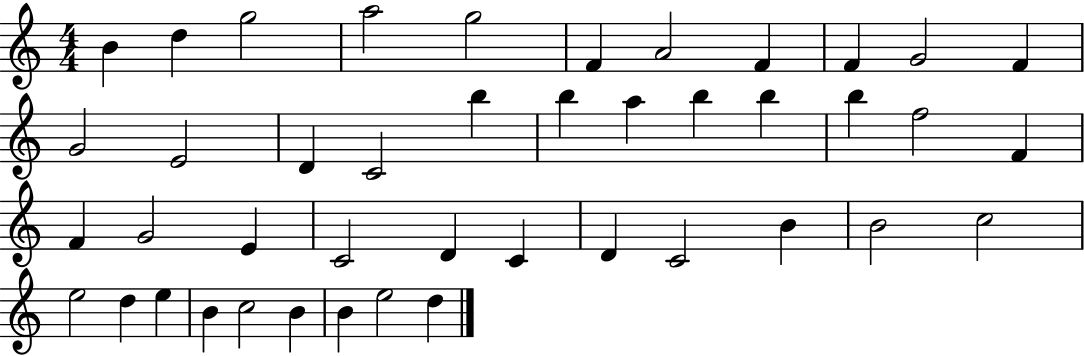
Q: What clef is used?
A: treble